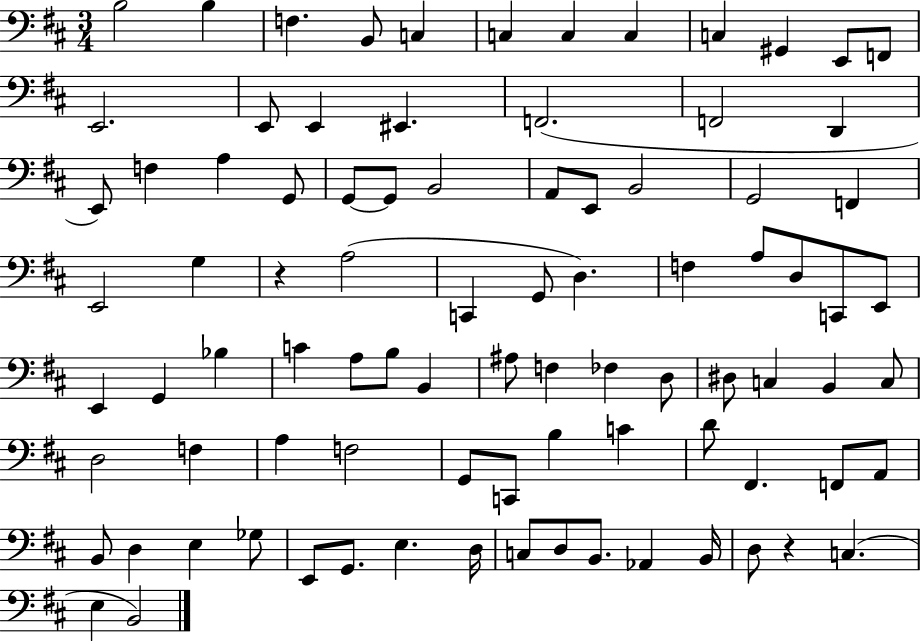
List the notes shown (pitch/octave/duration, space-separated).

B3/h B3/q F3/q. B2/e C3/q C3/q C3/q C3/q C3/q G#2/q E2/e F2/e E2/h. E2/e E2/q E#2/q. F2/h. F2/h D2/q E2/e F3/q A3/q G2/e G2/e G2/e B2/h A2/e E2/e B2/h G2/h F2/q E2/h G3/q R/q A3/h C2/q G2/e D3/q. F3/q A3/e D3/e C2/e E2/e E2/q G2/q Bb3/q C4/q A3/e B3/e B2/q A#3/e F3/q Fb3/q D3/e D#3/e C3/q B2/q C3/e D3/h F3/q A3/q F3/h G2/e C2/e B3/q C4/q D4/e F#2/q. F2/e A2/e B2/e D3/q E3/q Gb3/e E2/e G2/e. E3/q. D3/s C3/e D3/e B2/e. Ab2/q B2/s D3/e R/q C3/q. E3/q B2/h